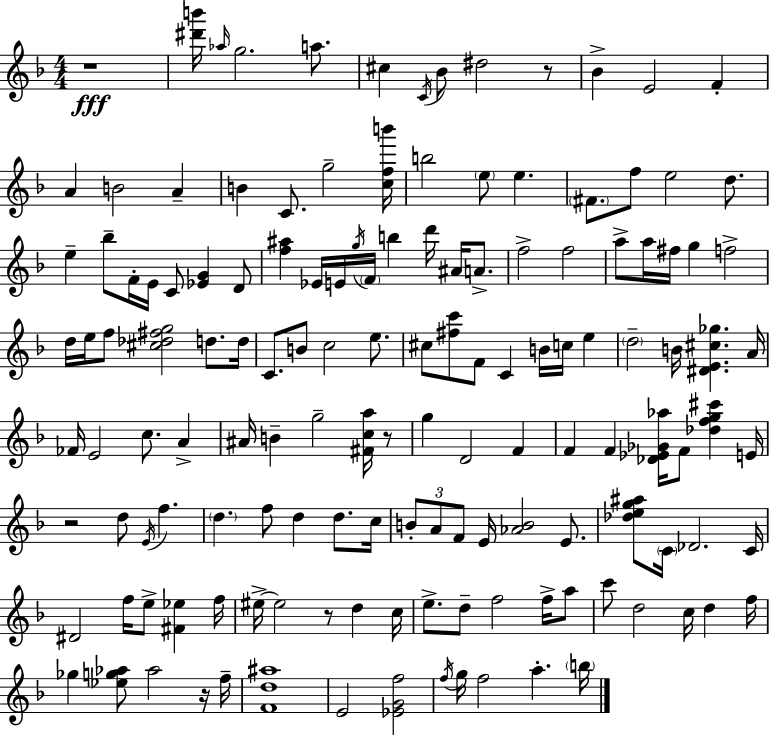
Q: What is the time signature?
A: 4/4